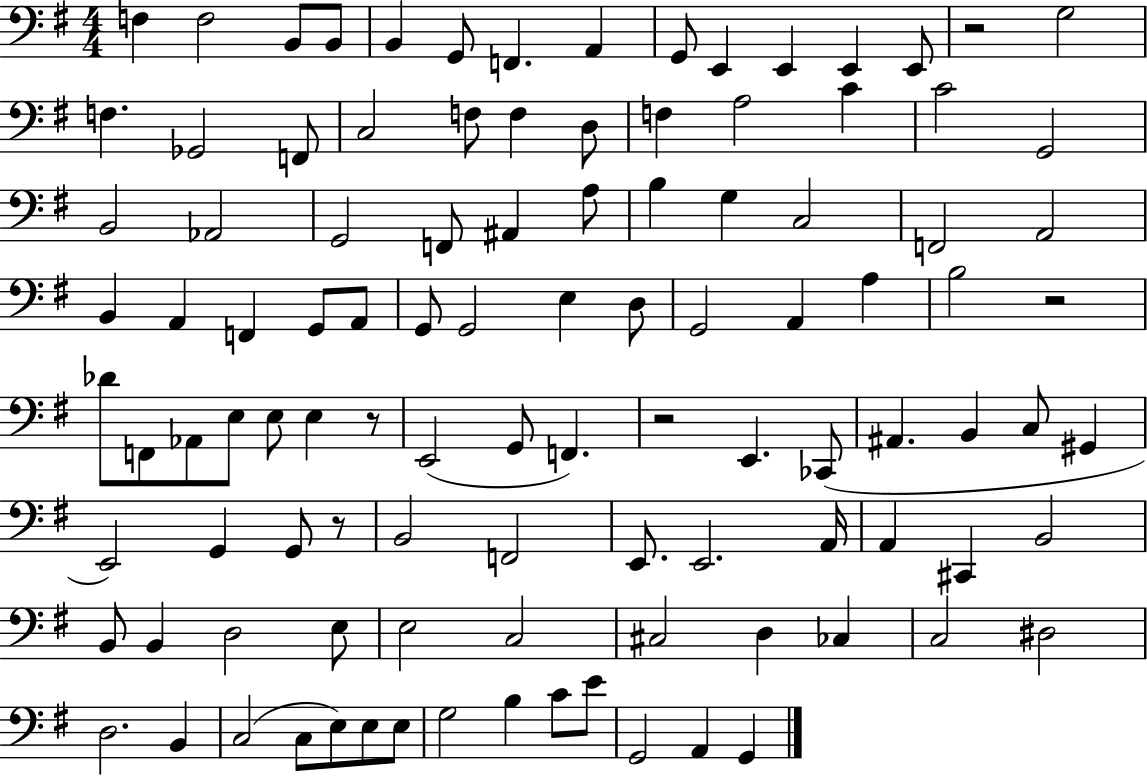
{
  \clef bass
  \numericTimeSignature
  \time 4/4
  \key g \major
  f4 f2 b,8 b,8 | b,4 g,8 f,4. a,4 | g,8 e,4 e,4 e,4 e,8 | r2 g2 | \break f4. ges,2 f,8 | c2 f8 f4 d8 | f4 a2 c'4 | c'2 g,2 | \break b,2 aes,2 | g,2 f,8 ais,4 a8 | b4 g4 c2 | f,2 a,2 | \break b,4 a,4 f,4 g,8 a,8 | g,8 g,2 e4 d8 | g,2 a,4 a4 | b2 r2 | \break des'8 f,8 aes,8 e8 e8 e4 r8 | e,2( g,8 f,4.) | r2 e,4. ces,8( | ais,4. b,4 c8 gis,4 | \break e,2) g,4 g,8 r8 | b,2 f,2 | e,8. e,2. a,16 | a,4 cis,4 b,2 | \break b,8 b,4 d2 e8 | e2 c2 | cis2 d4 ces4 | c2 dis2 | \break d2. b,4 | c2( c8 e8) e8 e8 | g2 b4 c'8 e'8 | g,2 a,4 g,4 | \break \bar "|."
}